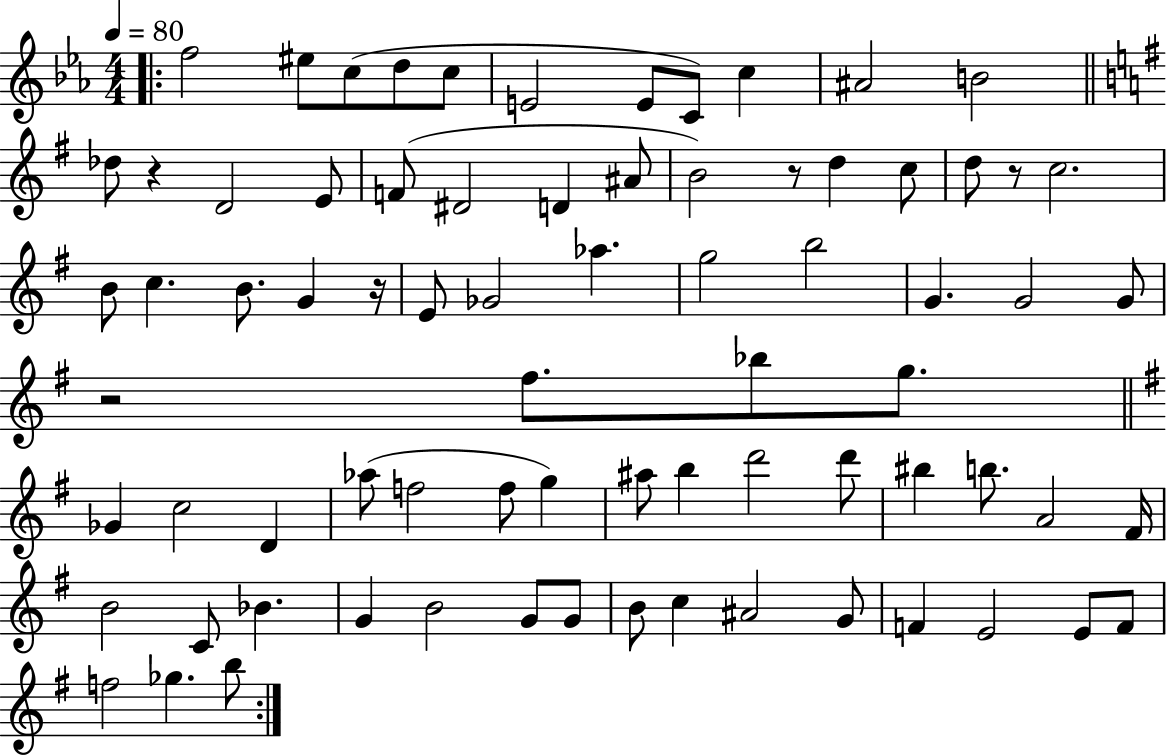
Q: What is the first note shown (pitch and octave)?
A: F5